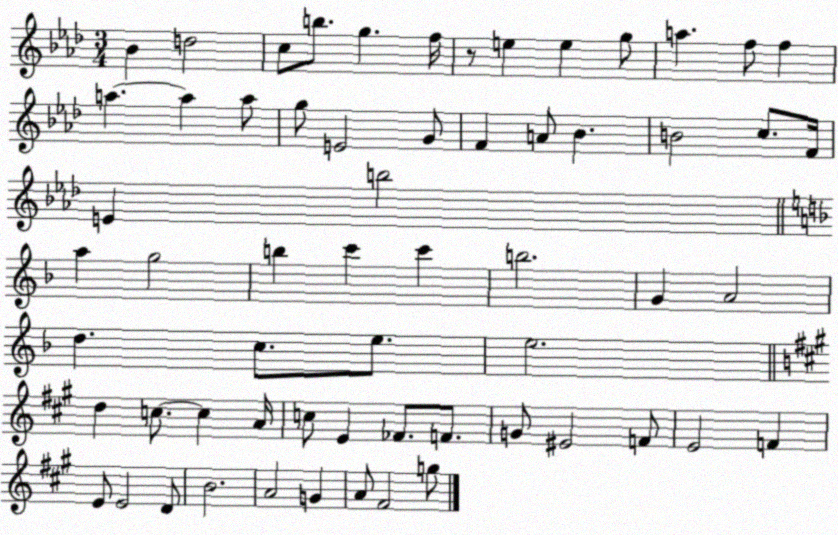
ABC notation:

X:1
T:
M:3/4
L:1/8
K:Ab
B2 =d4 | c =b3/2 g3 f/2 | z =e2 =e2 g | =a3 f f2 |
=a3- =a2 =a | g =E4 G | F2 =A B3 | =B4 c3/2 F/2 |
=E2 =b4 ||
K:Dm
a2 g4 | =b2 c'2 c'2 | =b6 | G2 A4 |
d3 c3/2 e3/2 | e6 ||
K:A
d2 =c3/2- =c2 A/2 | =c E2 _F3/2 =F3/2 | =G ^E4 =F | E4 =F2 |
E E4 D | B6 | A4 =G2 | A F4 =g |]